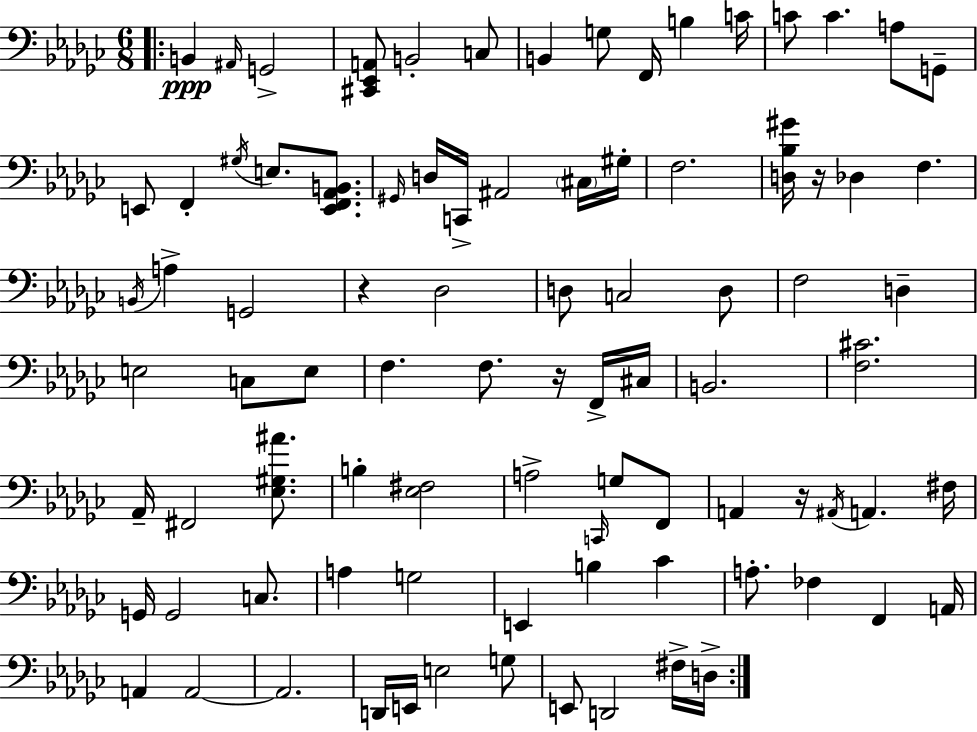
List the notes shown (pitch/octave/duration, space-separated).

B2/q {A#2/s} G2/h [C#2,Eb2,A2]/e B2/h C3/e B2/q G3/e F2/s B3/q C4/s C4/e C4/q. A3/e G2/e E2/e F2/q {G#3/s} E3/e. [E2,F2,Ab2,B2]/e. {G#2/s} D3/s C2/s A#2/h C#3/s G#3/s F3/h. [D3,Bb3,G#4]/s R/s Db3/q F3/q. {B2/s} A3/q G2/h R/q Db3/h D3/e C3/h D3/e F3/h D3/q E3/h C3/e E3/e F3/q. F3/e. R/s F2/s C#3/s B2/h. [F3,C#4]/h. Ab2/s F#2/h [Eb3,G#3,A#4]/e. B3/q [Eb3,F#3]/h A3/h {C2/s} G3/e F2/e A2/q R/s {A#2/s} A2/q. F#3/s G2/s G2/h C3/e. A3/q G3/h E2/q B3/q Cb4/q A3/e. Fb3/q F2/q A2/s A2/q A2/h A2/h. D2/s E2/s E3/h G3/e E2/e D2/h F#3/s D3/s